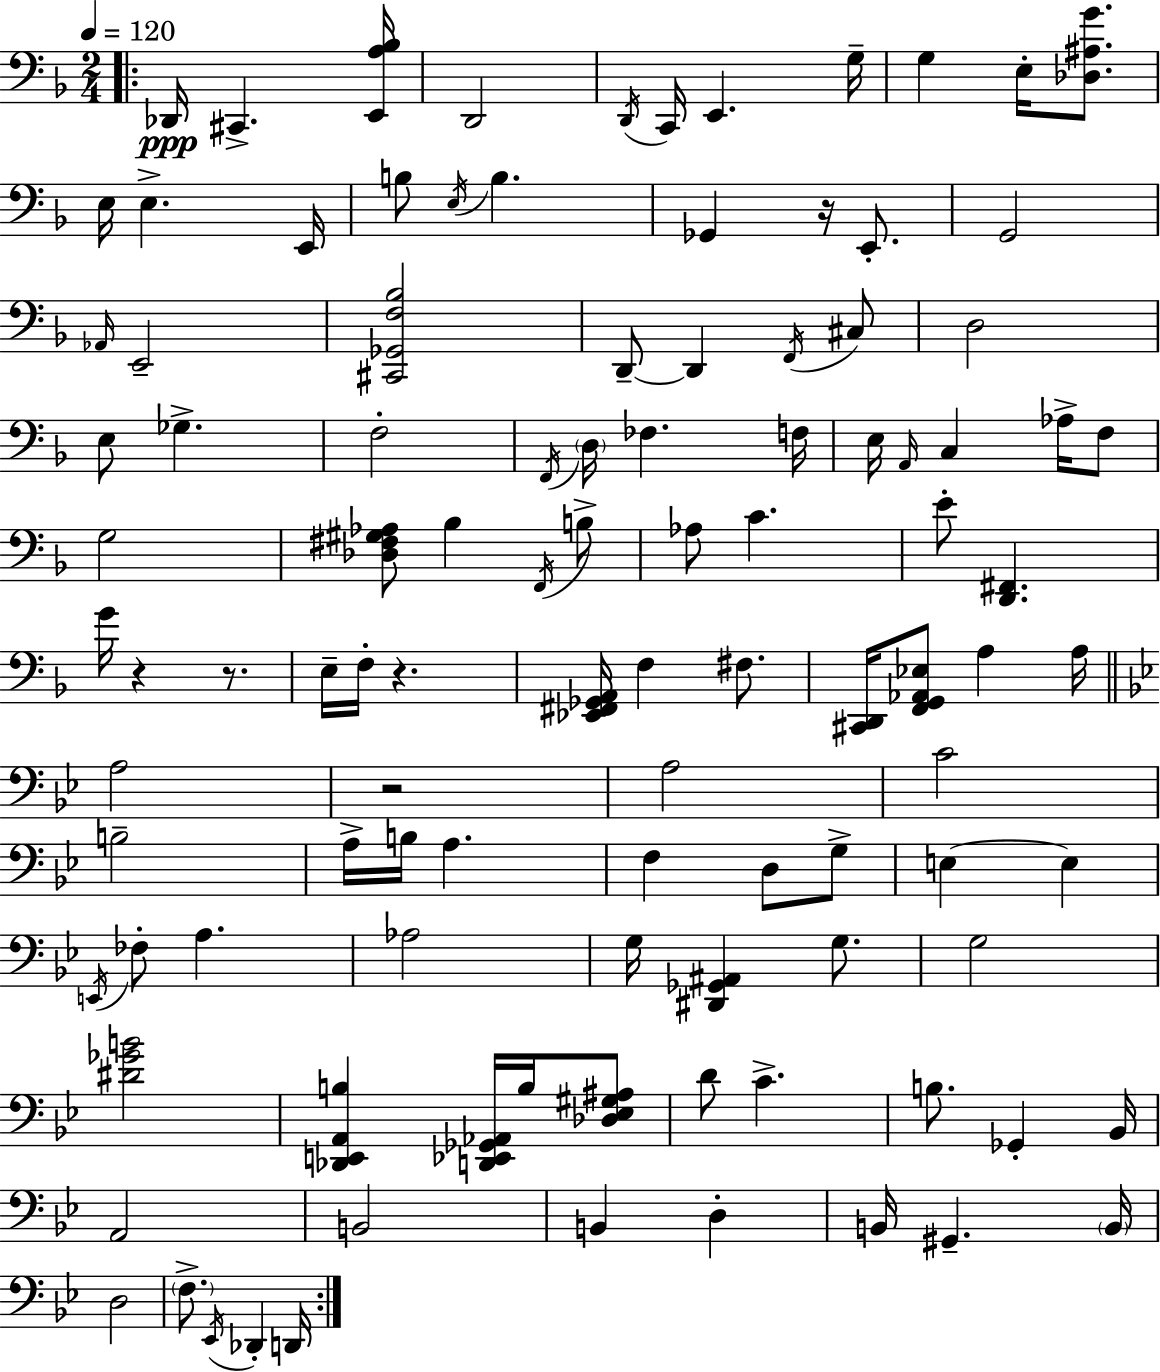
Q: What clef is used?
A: bass